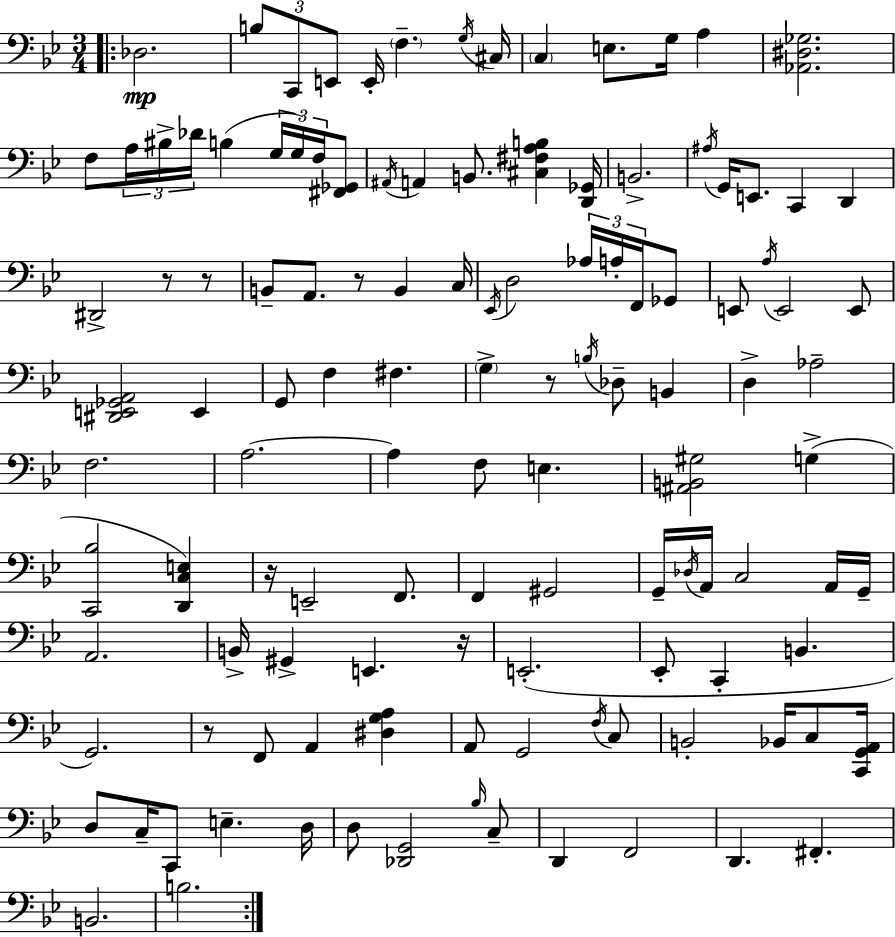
{
  \clef bass
  \numericTimeSignature
  \time 3/4
  \key bes \major
  \repeat volta 2 { \bar ".|:" des2.\mp | \tuplet 3/2 { b8 c,8 e,8 } e,16-. \parenthesize f4.-- \acciaccatura { g16 } cis16 | \parenthesize c4 e8. g16 a4 | <aes, dis ges>2. | \break f8 \tuplet 3/2 { a16 bis16-> des'16 } b4( \tuplet 3/2 { g16 g16) f16 } <fis, ges,>8 | \acciaccatura { ais,16 } a,4 b,8. <cis fis a b>4 <d, ges,>16 | b,2.-> | \acciaccatura { ais16 } g,16 e,8. c,4 d,4 | \break dis,2-> r8 r8 | b,8-- a,8. r8 b,4 c16 | \acciaccatura { ees,16 } d2 \tuplet 3/2 { aes16 a16-. f,16 } ges,8 | e,8 \acciaccatura { a16 } e,2 e,8 | \break <dis, e, ges, a,>2 e,4 | g,8 f4 fis4. | \parenthesize g4-> r8 \acciaccatura { b16 } des8-- b,4 | d4-> aes2-- | \break f2. | a2.~ | a4 f8 e4. | <ais, b, gis>2 g4->( | \break <c, bes>2 <d, c e>4) | r16 e,2-- f,8. | f,4 gis,2 | g,16-- \acciaccatura { des16 } a,16 c2 a,16 g,16-- | \break a,2. | b,16-> gis,4-> e,4. r16 | e,2.-.( | ees,8-. c,4-. b,4. | \break g,2.) | r8 f,8 a,4 <dis g a>4 | a,8 g,2 \acciaccatura { f16 } c8 | b,2-. bes,16 c8 <c, g, a,>16 | \break d8 c16-- c,8 e4.-- d16 | d8 <des, g,>2 \grace { bes16 } c8-- | d,4 f,2 | d,4. fis,4.-. | \break b,2. | b2. | }
}